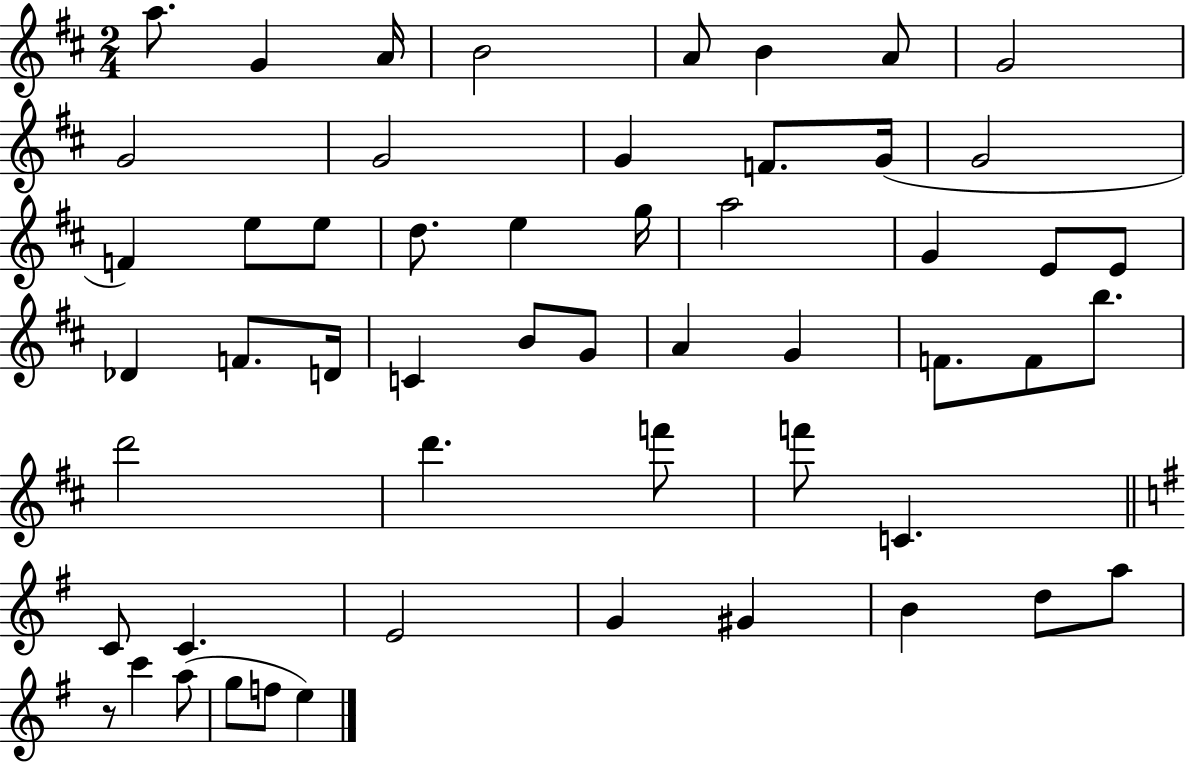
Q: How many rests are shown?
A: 1